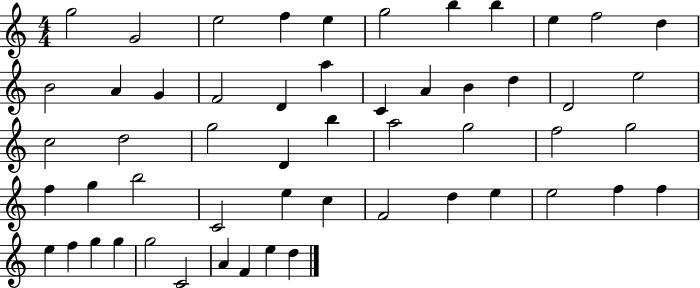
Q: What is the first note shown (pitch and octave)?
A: G5